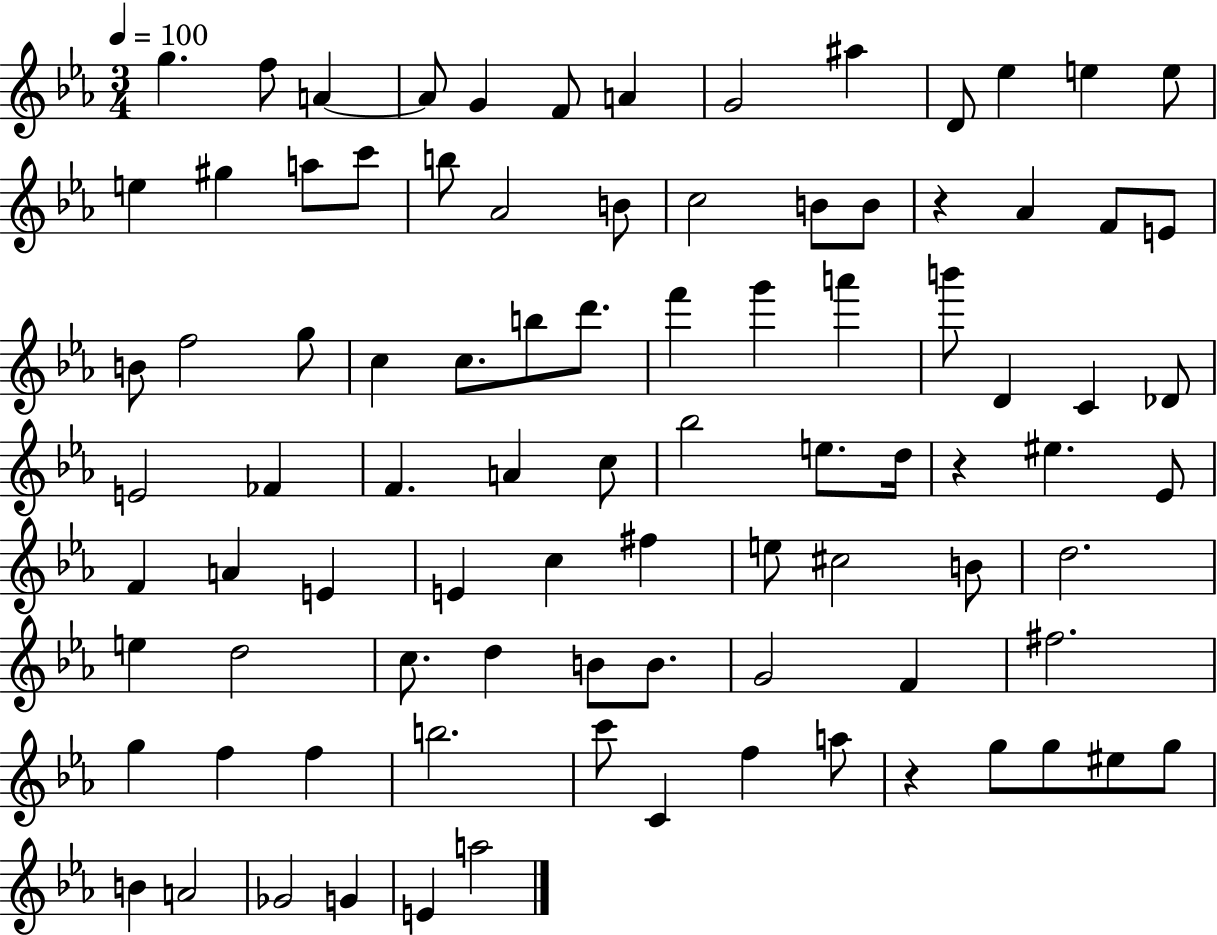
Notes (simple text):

G5/q. F5/e A4/q A4/e G4/q F4/e A4/q G4/h A#5/q D4/e Eb5/q E5/q E5/e E5/q G#5/q A5/e C6/e B5/e Ab4/h B4/e C5/h B4/e B4/e R/q Ab4/q F4/e E4/e B4/e F5/h G5/e C5/q C5/e. B5/e D6/e. F6/q G6/q A6/q B6/e D4/q C4/q Db4/e E4/h Fb4/q F4/q. A4/q C5/e Bb5/h E5/e. D5/s R/q E#5/q. Eb4/e F4/q A4/q E4/q E4/q C5/q F#5/q E5/e C#5/h B4/e D5/h. E5/q D5/h C5/e. D5/q B4/e B4/e. G4/h F4/q F#5/h. G5/q F5/q F5/q B5/h. C6/e C4/q F5/q A5/e R/q G5/e G5/e E#5/e G5/e B4/q A4/h Gb4/h G4/q E4/q A5/h